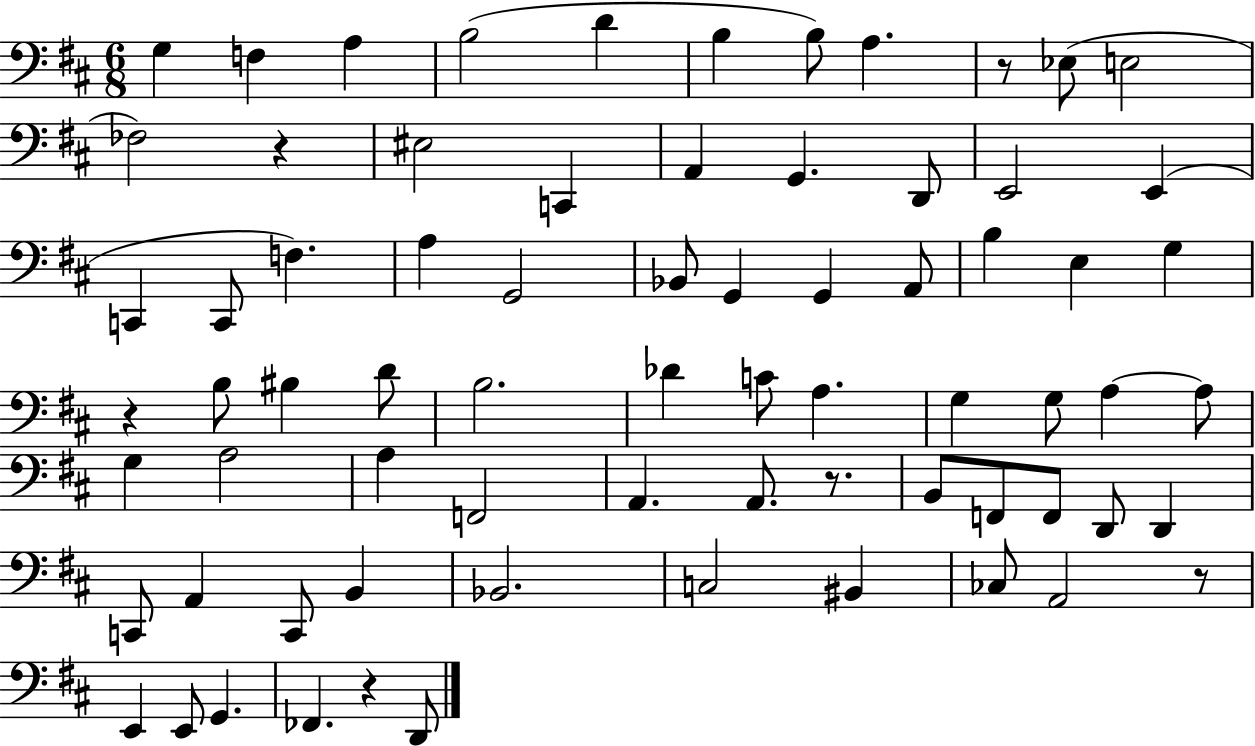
{
  \clef bass
  \numericTimeSignature
  \time 6/8
  \key d \major
  g4 f4 a4 | b2( d'4 | b4 b8) a4. | r8 ees8( e2 | \break fes2) r4 | eis2 c,4 | a,4 g,4. d,8 | e,2 e,4( | \break c,4 c,8 f4.) | a4 g,2 | bes,8 g,4 g,4 a,8 | b4 e4 g4 | \break r4 b8 bis4 d'8 | b2. | des'4 c'8 a4. | g4 g8 a4~ a8 | \break g4 a2 | a4 f,2 | a,4. a,8. r8. | b,8 f,8 f,8 d,8 d,4 | \break c,8 a,4 c,8 b,4 | bes,2. | c2 bis,4 | ces8 a,2 r8 | \break e,4 e,8 g,4. | fes,4. r4 d,8 | \bar "|."
}